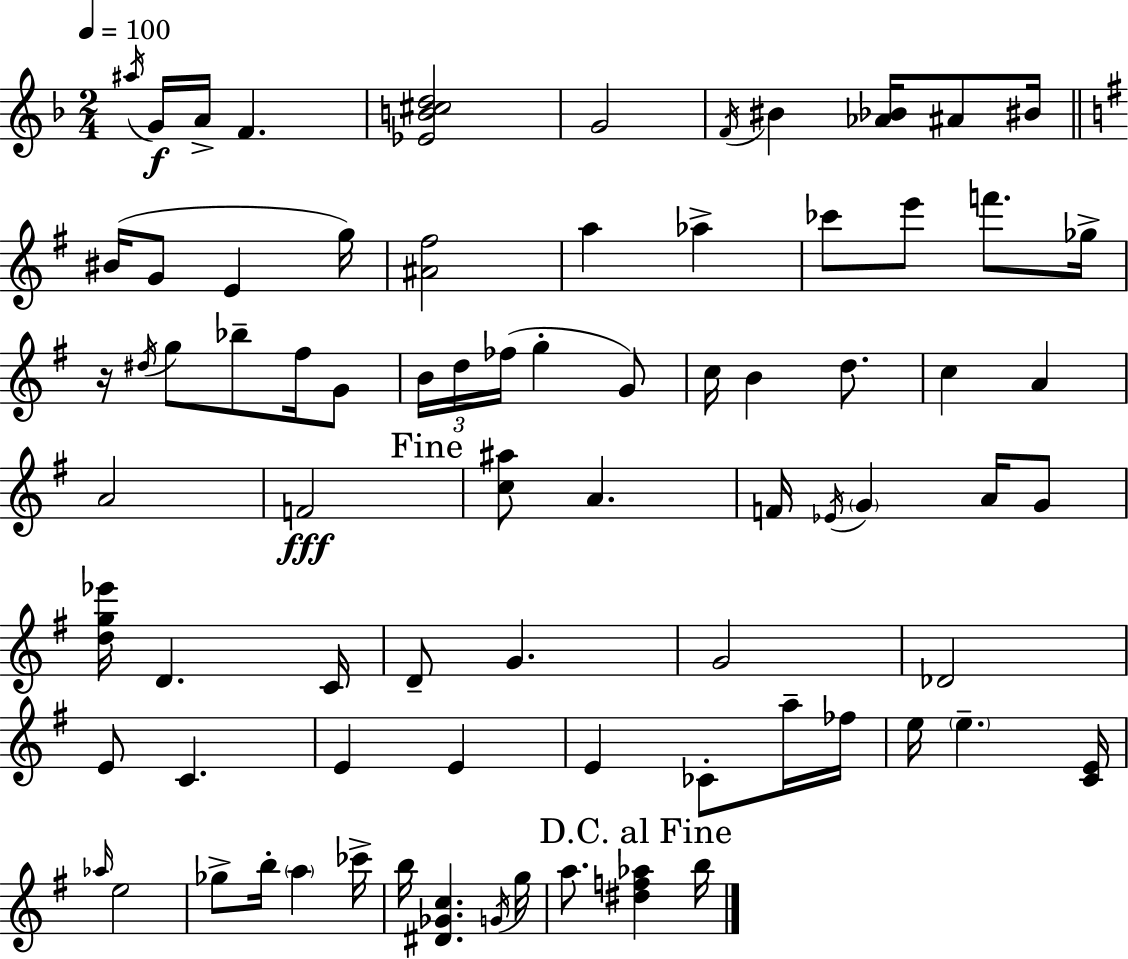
{
  \clef treble
  \numericTimeSignature
  \time 2/4
  \key f \major
  \tempo 4 = 100
  \acciaccatura { ais''16 }\f g'16 a'16-> f'4. | <ees' b' cis'' d''>2 | g'2 | \acciaccatura { f'16 } bis'4 <aes' bes'>16 ais'8 bis'16 | \break \bar "||" \break \key g \major bis'16( g'8 e'4 g''16) | <ais' fis''>2 | a''4 aes''4-> | ces'''8 e'''8 f'''8. ges''16-> | \break r16 \acciaccatura { dis''16 } g''8 bes''8-- fis''16 g'8 | \tuplet 3/2 { b'16 d''16 fes''16( } g''4-. g'8) | c''16 b'4 d''8. | c''4 a'4 | \break a'2 | f'2\fff | \once \override Score.RehearsalMark.break-visibility = #begin-of-line-invisible \once \override Score.RehearsalMark.self-alignment-X = #RIGHT \mark "Fine" <c'' ais''>8 a'4. | f'16 \acciaccatura { ees'16 } \parenthesize g'4 a'16 g'8 | \break <d'' g'' ees'''>16 d'4. c'16 | d'8-- g'4. | g'2 | des'2 | \break e'8 c'4. | e'4 e'4 | e'4 ces'8-. a''16-- fes''16 | e''16 \parenthesize e''4.-- <c' e'>16 | \break \grace { aes''16 } e''2 | ges''8-> b''16-. \parenthesize a''4 ces'''16-> | b''16 <dis' ges' c''>4. \acciaccatura { g'16 } g''16 | a''8. <dis'' f'' aes''>4 b''16 | \break \once \override Score.RehearsalMark.break-visibility = #begin-of-line-invisible \once \override Score.RehearsalMark.self-alignment-X = #RIGHT \mark "D.C. al Fine" \bar "|."
}